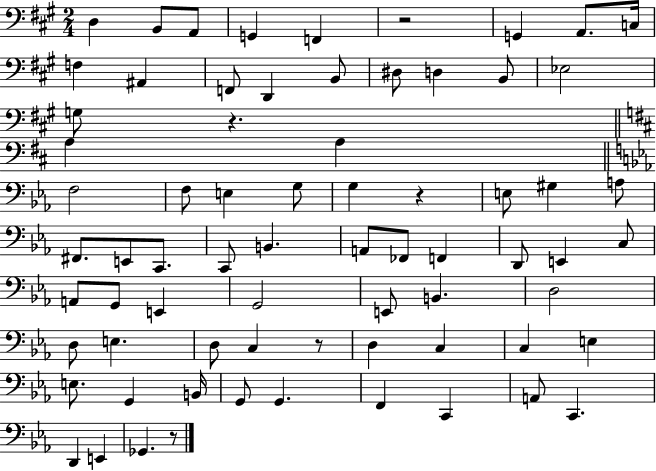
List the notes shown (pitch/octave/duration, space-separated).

D3/q B2/e A2/e G2/q F2/q R/h G2/q A2/e. C3/s F3/q A#2/q F2/e D2/q B2/e D#3/e D3/q B2/e Eb3/h G3/e R/q. A3/q A3/q F3/h F3/e E3/q G3/e G3/q R/q E3/e G#3/q A3/e F#2/e. E2/e C2/e. C2/e B2/q. A2/e Fb2/e F2/q D2/e E2/q C3/e A2/e G2/e E2/q G2/h E2/e B2/q. D3/h D3/e E3/q. D3/e C3/q R/e D3/q C3/q C3/q E3/q E3/e. G2/q B2/s G2/e G2/q. F2/q C2/q A2/e C2/q. D2/q E2/q Gb2/q. R/e